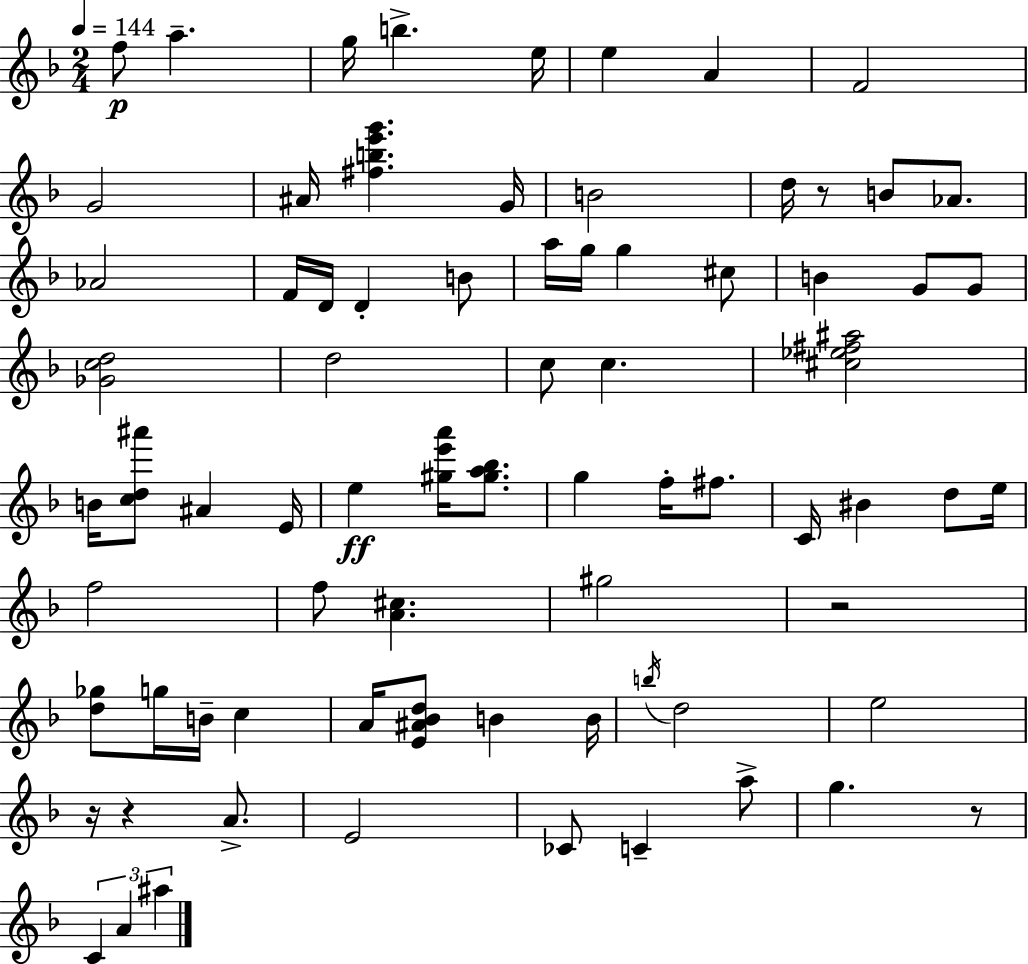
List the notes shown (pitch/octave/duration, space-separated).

F5/e A5/q. G5/s B5/q. E5/s E5/q A4/q F4/h G4/h A#4/s [F#5,B5,E6,G6]/q. G4/s B4/h D5/s R/e B4/e Ab4/e. Ab4/h F4/s D4/s D4/q B4/e A5/s G5/s G5/q C#5/e B4/q G4/e G4/e [Gb4,C5,D5]/h D5/h C5/e C5/q. [C#5,Eb5,F#5,A#5]/h B4/s [C5,D5,A#6]/e A#4/q E4/s E5/q [G#5,E6,A6]/s [G#5,A5,Bb5]/e. G5/q F5/s F#5/e. C4/s B#4/q D5/e E5/s F5/h F5/e [A4,C#5]/q. G#5/h R/h [D5,Gb5]/e G5/s B4/s C5/q A4/s [E4,A#4,Bb4,D5]/e B4/q B4/s {B5/s} D5/h E5/h R/s R/q A4/e. E4/h Cb4/e C4/q A5/e G5/q. R/e 3(C4/q A4/q A#5/q)